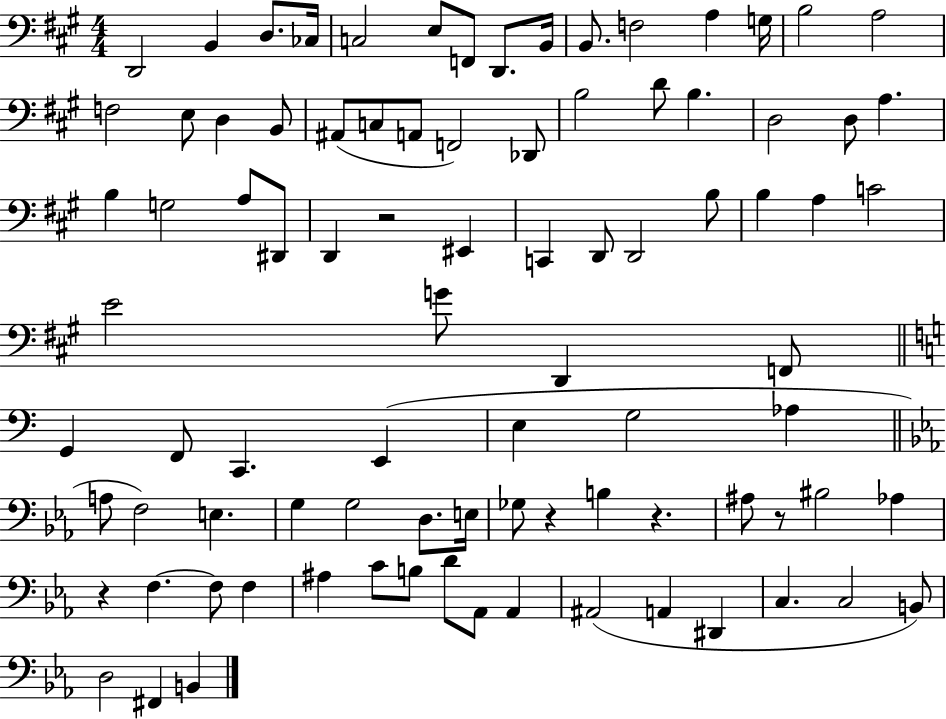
X:1
T:
M:4/4
L:1/8
K:A clef=bass
D,,4 B,,2 D,3/2 _C,/2 | =C,4 E, =F,, D,,3/2 B,,/2 | B,,3/2 =F,4 A,2 =G,/2 | B,4 A,4 |
=F,4 E, D,2 B,, | (^A,, =C, =A,, =F,,4) _D,, | B,4 D B,3 | D,4 D, A,3 |
B,2 =G,4 A, ^D,, | D,,2 z4 ^E,,2 | =C,,2 D,, D,,4 B, | B,2 A,2 =C4 |
E4 =G D,,2 =F,, ||
K:C clef=bass
G,,2 F,, C,,3 (E,,2 | E,2 G,4 _A,2 ||
K:Cm clef=bass
=A, F,4) =E,3 | G,2 G,4 D,3/2 =E,/2 | _G, z2 =B,2 z3 | ^A, z ^B,4 _A,2 |
z2 F,3- F, F,2 | ^A,2 C =B, D _A,, _A,,2 | (^A,,4 =A,,2 ^D,,2 | C,3 C,4 =B,,) |
D,4 ^F,,2 =B,,2 |]